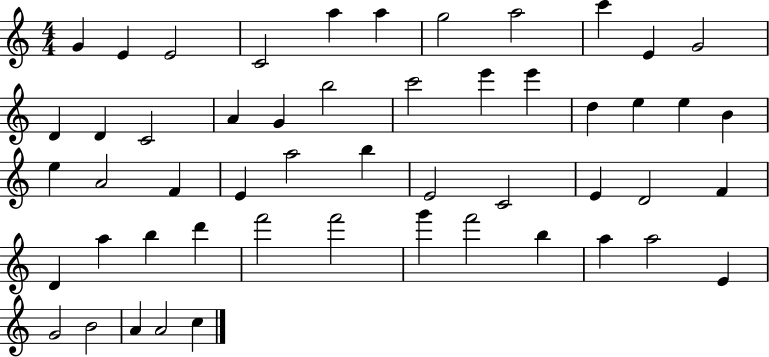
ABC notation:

X:1
T:
M:4/4
L:1/8
K:C
G2 E2 E4 | C4 a2 a2 | g4 a4 | c'2 E2 G4 |
D2 D2 C4 | A2 G2 b4 | c'4 e'2 e'2 | d2 e2 e2 B2 |
e2 A4 F2 | E2 a4 b2 | E4 C4 | E2 D4 F2 |
D2 a2 b2 d'2 | f'4 f'4 | g'2 f'4 b2 | a2 a4 E2 |
G4 B4 | A2 A4 c2 |]